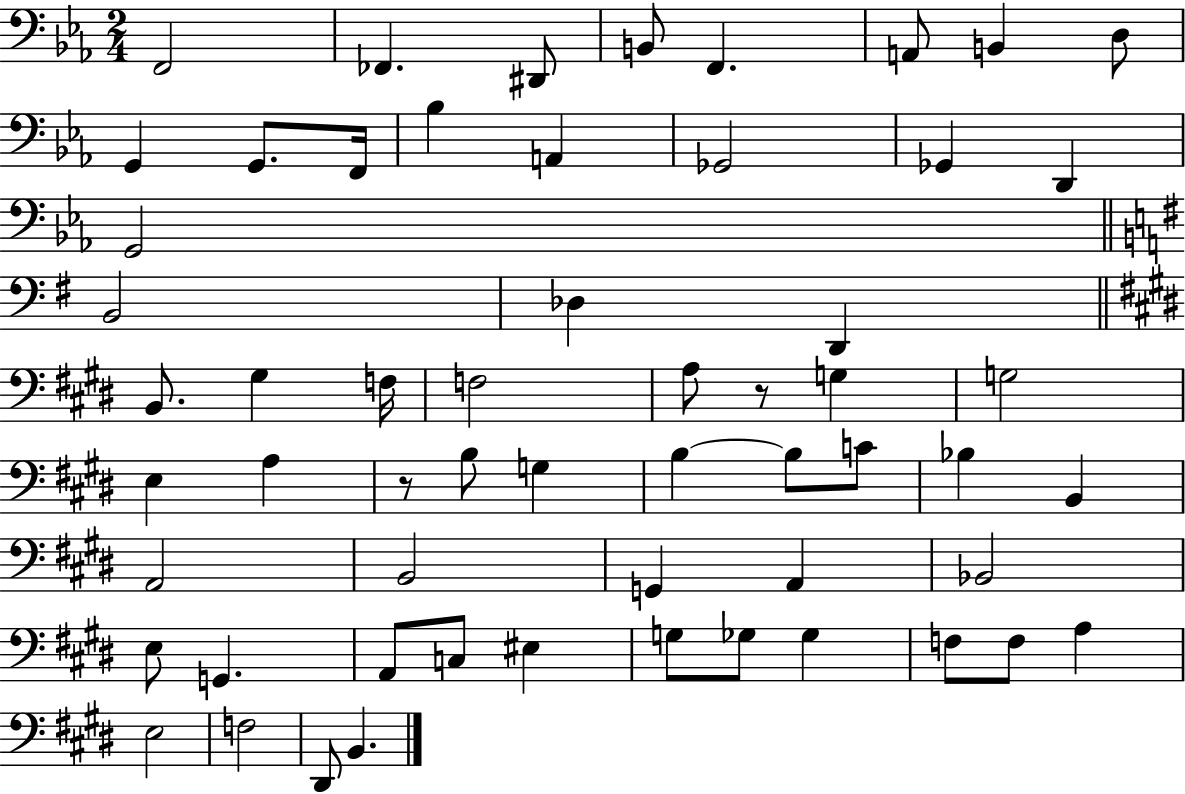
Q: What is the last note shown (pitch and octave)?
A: B2